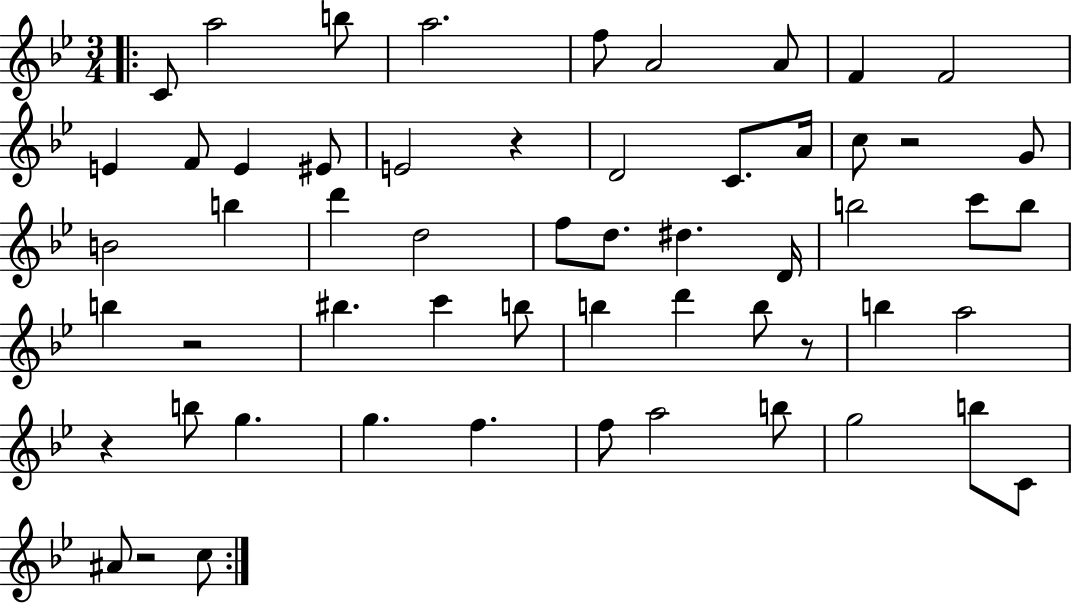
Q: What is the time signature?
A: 3/4